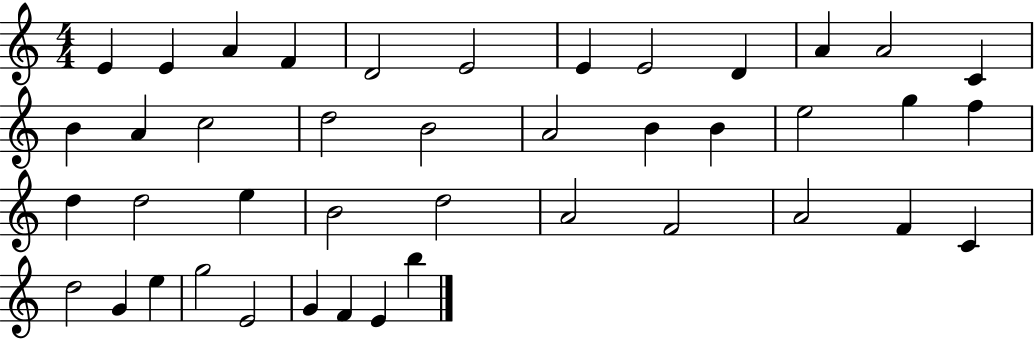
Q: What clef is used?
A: treble